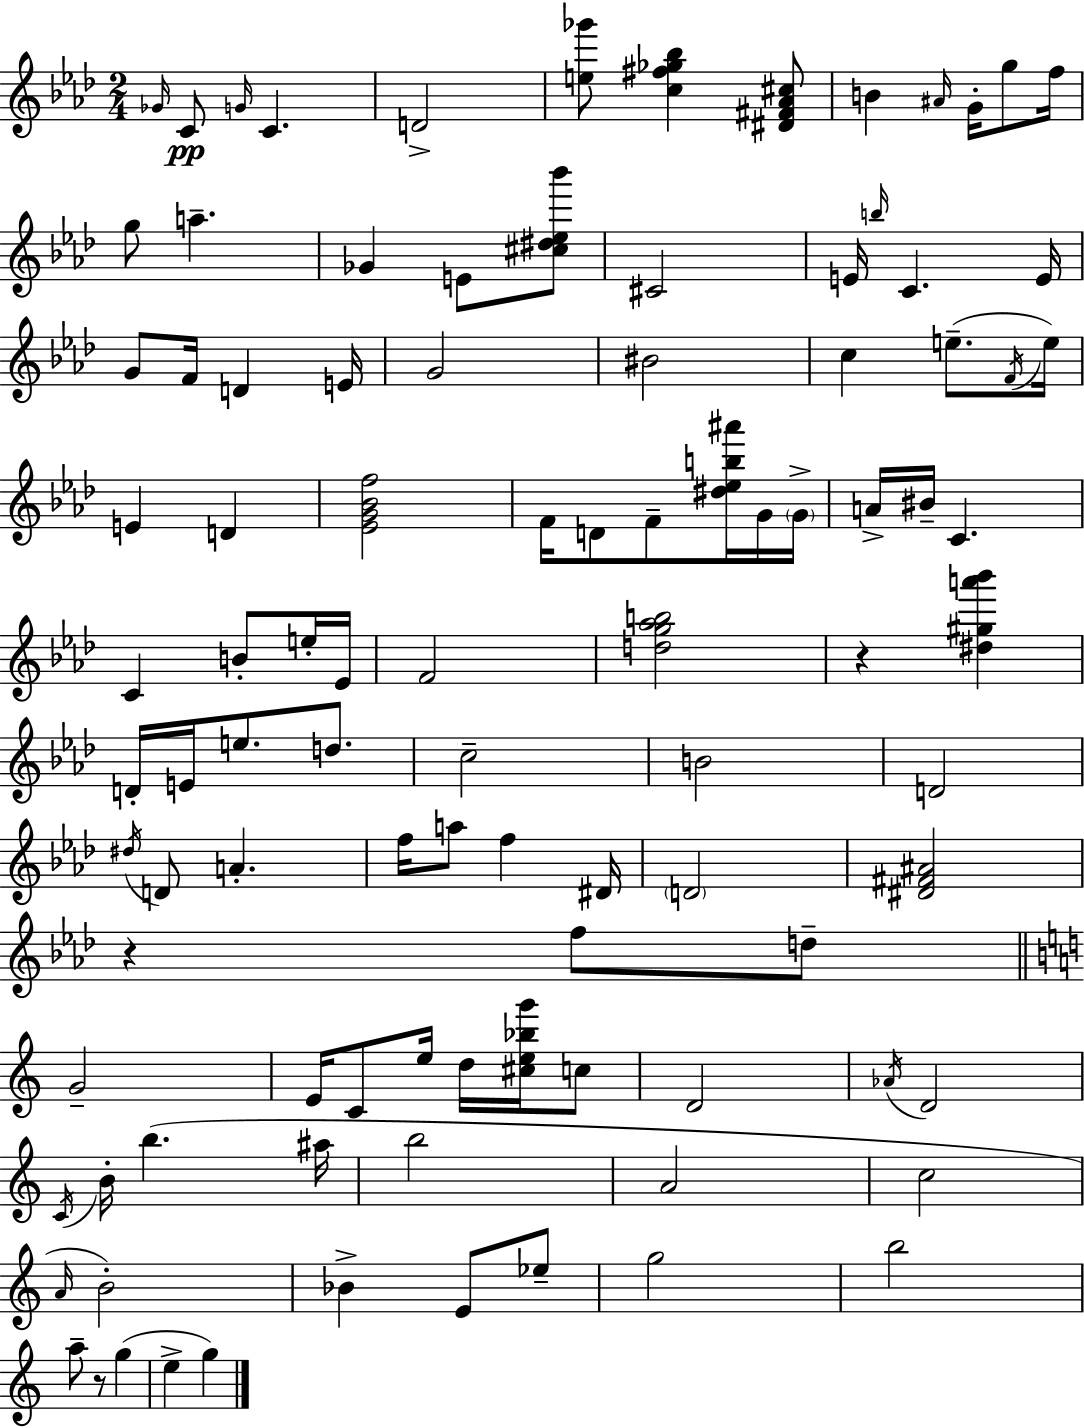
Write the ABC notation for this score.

X:1
T:
M:2/4
L:1/8
K:Ab
{_G/2} !pp!C {=G/2} C3 | !accent!=D4 | [=e_g'] [c^f_gb]2 [^D^FA^c] | =B2 {^A/2} .G/2 g f/2 |
g !tenuto!=a3 | _G2 =E [^c^d_eb'] | ^C4 | =E/2 {=b/2} C3 =E/2 |
G F/2 =D2 =E/2 | G4 | ^B4 | c2 (!tenuto!=e3/2 {/F/2} =e/2) |
=E2 =D2 | [EGBf]4 | F/2 =D !tenuto!F [^de=b^a']/2 G/2 !accent!G/2 | !accent!=A/2 !tenuto!^B/2 C3 |
C2 .=B .=e/2 _E/2 | F4 | [=dga=b]4 | z2 [^d^g=a'b']2 |
.=D/2 =E/2 =e3/2 =d3/2 | !tenuto!c4 | =B4 | =D4 |
{/^d/2} =D .=A3 | f/2 =a f2 ^D/2 | =D4 | [^D^F^A]4 |
z2 f !tenuto!=d ||
K:C
!tenuto!G4 | E/2 C e/2 d/2 [^ce_bg']/2 =c | D4 | {/_A/2} D4 |
{/C/2} .B/2 (b3 ^a/2 | b4 | A4 | c4 |
{A/2} .B4) | !accent!_B2 E !tenuto!_e | g4 | b4 |
!tenuto!a z (g2 | !accent!e2 g2) |]